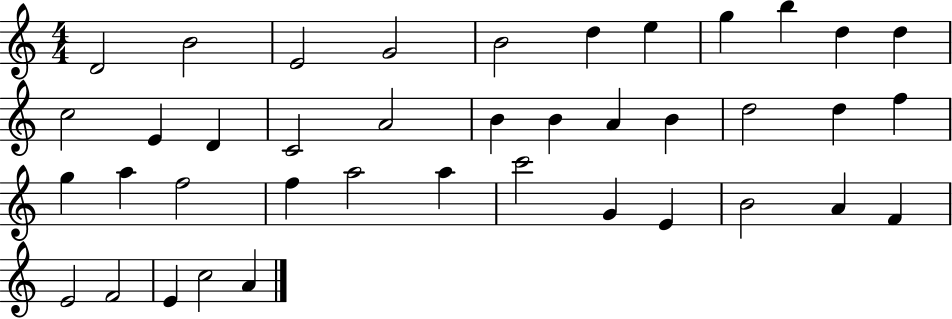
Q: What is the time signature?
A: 4/4